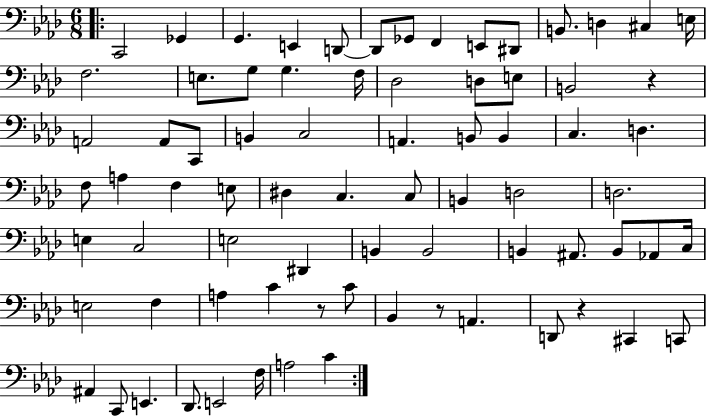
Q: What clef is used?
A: bass